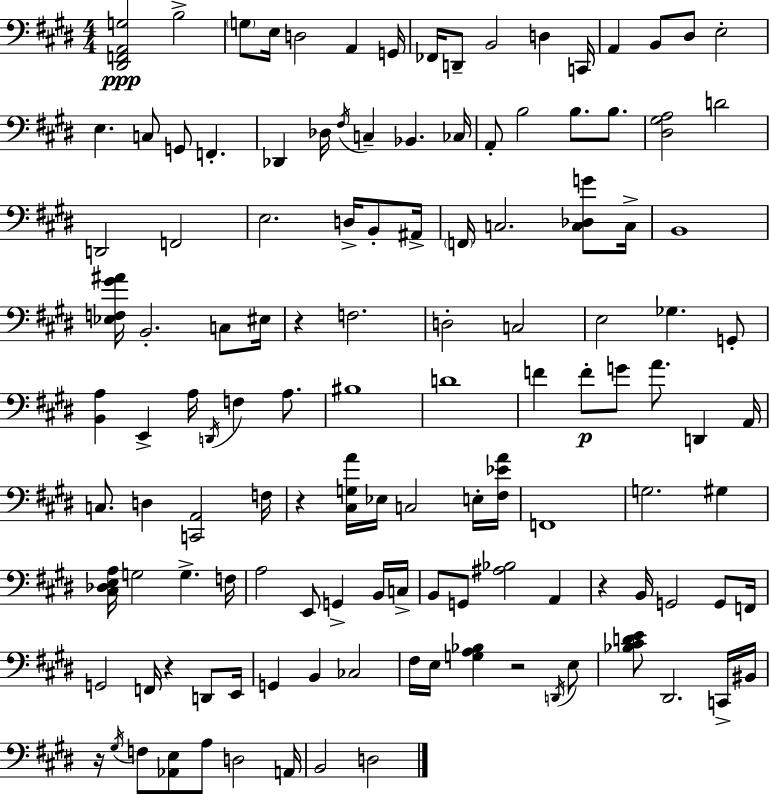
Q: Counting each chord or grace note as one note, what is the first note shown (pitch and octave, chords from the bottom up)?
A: [D#2,F2,A2,G3]